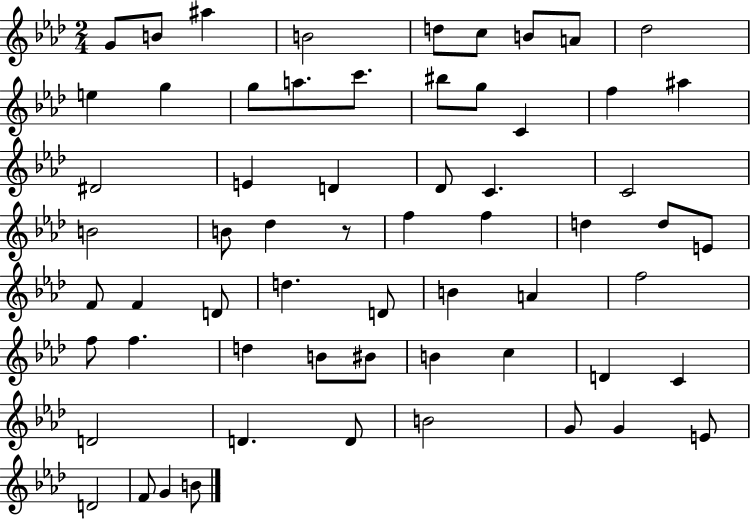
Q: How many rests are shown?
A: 1